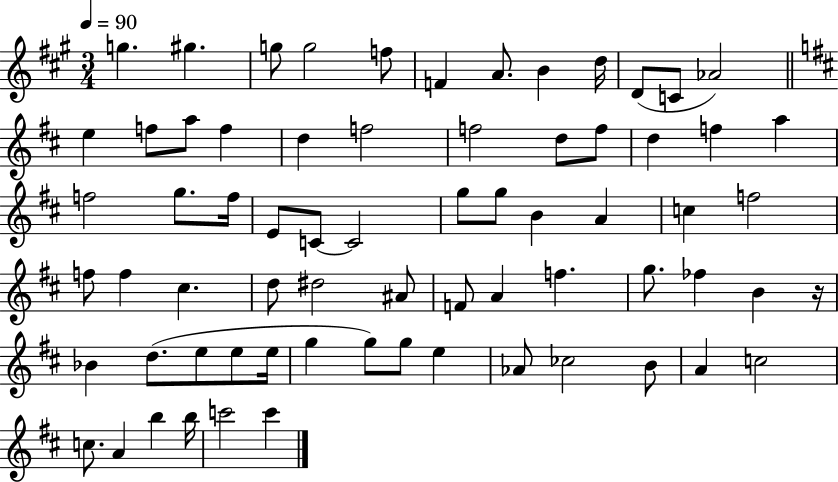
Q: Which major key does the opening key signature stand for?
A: A major